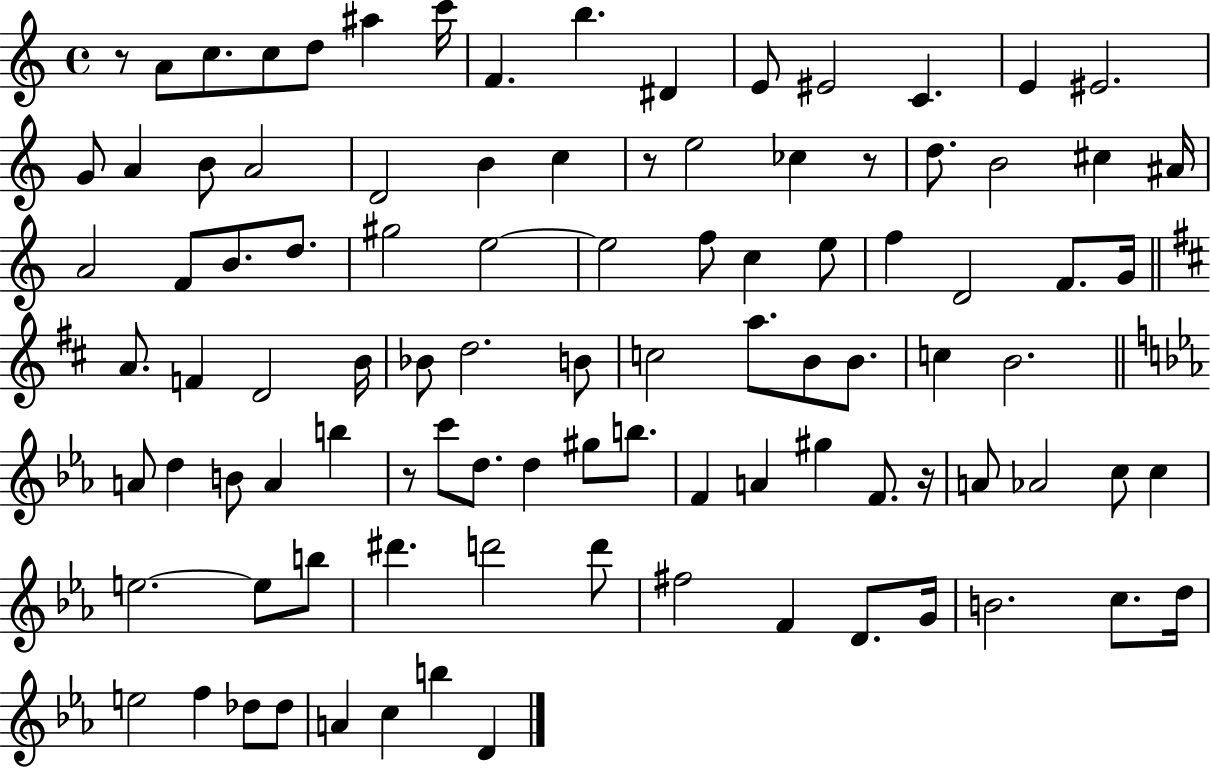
{
  \clef treble
  \time 4/4
  \defaultTimeSignature
  \key c \major
  r8 a'8 c''8. c''8 d''8 ais''4 c'''16 | f'4. b''4. dis'4 | e'8 eis'2 c'4. | e'4 eis'2. | \break g'8 a'4 b'8 a'2 | d'2 b'4 c''4 | r8 e''2 ces''4 r8 | d''8. b'2 cis''4 ais'16 | \break a'2 f'8 b'8. d''8. | gis''2 e''2~ | e''2 f''8 c''4 e''8 | f''4 d'2 f'8. g'16 | \break \bar "||" \break \key d \major a'8. f'4 d'2 b'16 | bes'8 d''2. b'8 | c''2 a''8. b'8 b'8. | c''4 b'2. | \break \bar "||" \break \key c \minor a'8 d''4 b'8 a'4 b''4 | r8 c'''8 d''8. d''4 gis''8 b''8. | f'4 a'4 gis''4 f'8. r16 | a'8 aes'2 c''8 c''4 | \break e''2.~ e''8 b''8 | dis'''4. d'''2 d'''8 | fis''2 f'4 d'8. g'16 | b'2. c''8. d''16 | \break e''2 f''4 des''8 des''8 | a'4 c''4 b''4 d'4 | \bar "|."
}